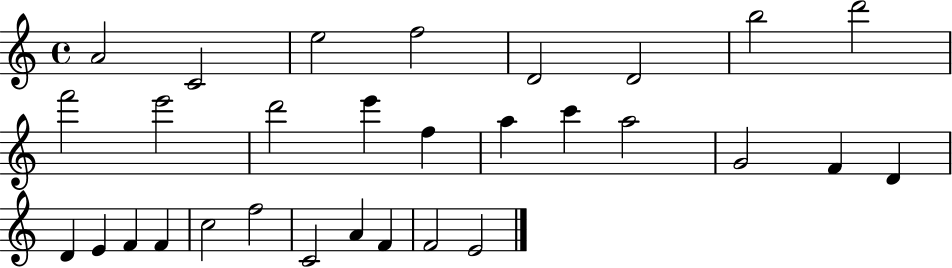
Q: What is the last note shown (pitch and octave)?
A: E4